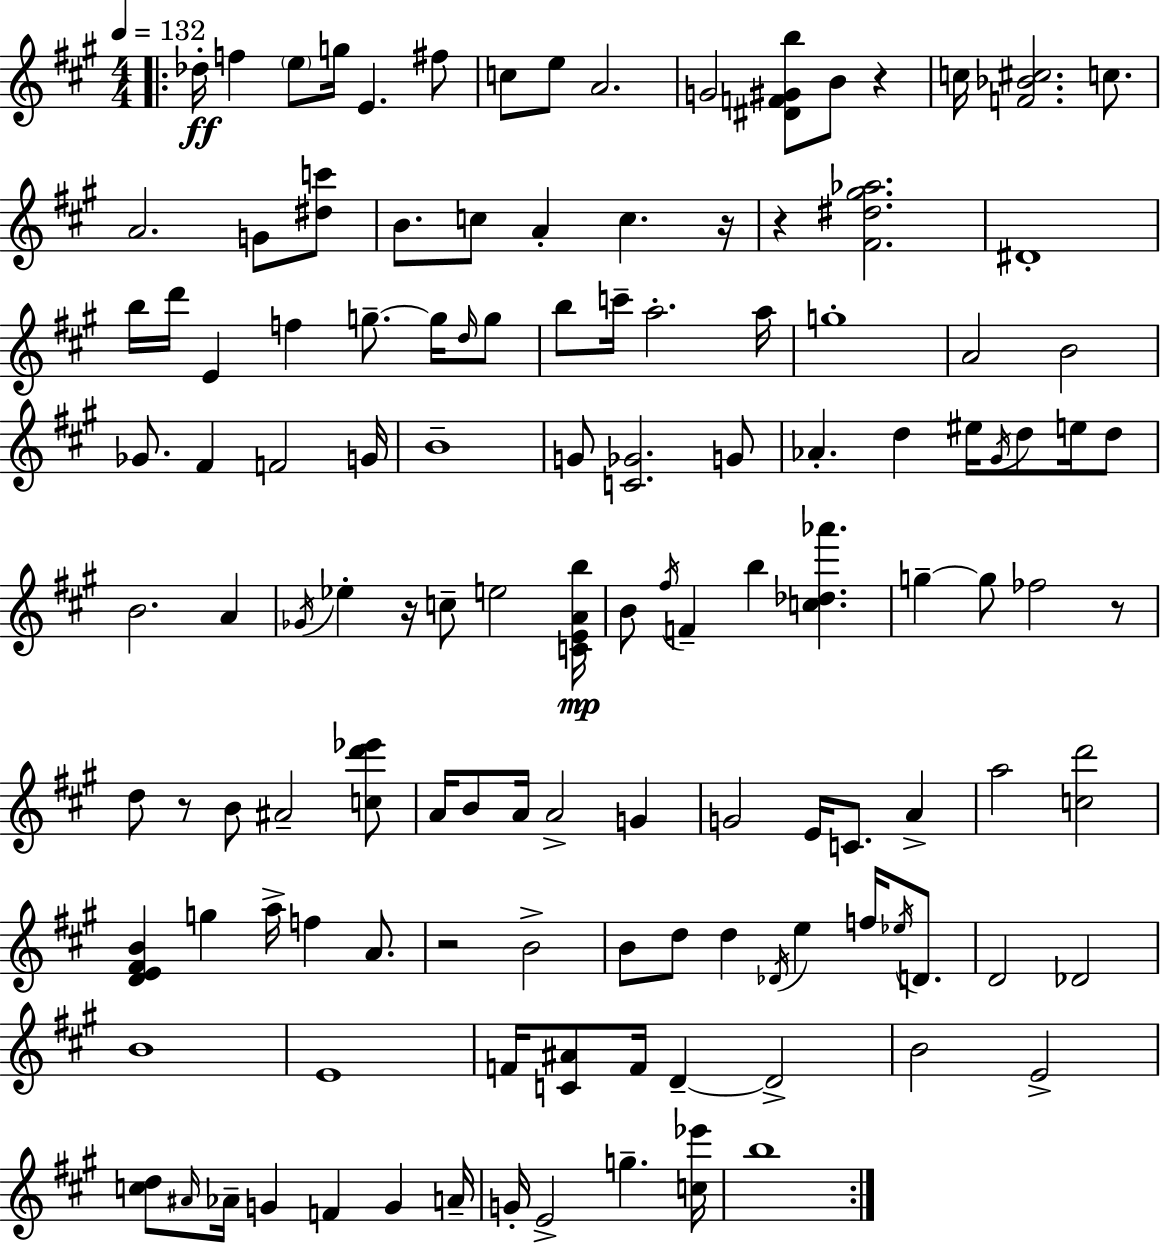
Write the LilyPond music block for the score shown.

{
  \clef treble
  \numericTimeSignature
  \time 4/4
  \key a \major
  \tempo 4 = 132
  \repeat volta 2 { \bar ".|:" des''16-.\ff f''4 \parenthesize e''8 g''16 e'4. fis''8 | c''8 e''8 a'2. | g'2 <dis' f' gis' b''>8 b'8 r4 | c''16 <f' bes' cis''>2. c''8. | \break a'2. g'8 <dis'' c'''>8 | b'8. c''8 a'4-. c''4. r16 | r4 <fis' dis'' gis'' aes''>2. | dis'1-. | \break b''16 d'''16 e'4 f''4 g''8.--~ g''16 \grace { d''16 } g''8 | b''8 c'''16-- a''2.-. a''16 | g''1-. | a'2 b'2 | \break ges'8. fis'4 f'2 g'16 | b'1-- | g'8 <c' ges'>2. g'8 | aes'4.-. d''4 eis''16 \acciaccatura { gis'16 } d''8 e''16 d''8 | \break b'2. a'4 | \acciaccatura { ges'16 } ees''4-. r16 c''8-- e''2 <c' e' a' b''>16\mp | b'8 \acciaccatura { fis''16 } f'4-- b''4 <c'' des'' aes'''>4. | g''4--~ g''8 fes''2 r8 | \break d''8 r8 b'8 ais'2-- <c'' d''' ees'''>8 | a'16 b'8 a'16 a'2-> g'4 | g'2 e'16 c'8. a'4-> | a''2 <c'' d'''>2 | \break <d' e' fis' b'>4 g''4 a''16-> f''4 a'8. | r2 b'2-> | b'8 d''8 d''4 \acciaccatura { des'16 } e''4 f''16 \acciaccatura { ees''16 } d'8. | d'2 des'2 | \break b'1 | e'1 | f'16 <c' ais'>8 f'16 d'4--~ d'2-> | b'2 e'2-> | \break <c'' d''>8 \grace { ais'16 } aes'16-- g'4 f'4 g'4 a'16-- | g'16-. e'2-> g''4.-- <c'' ees'''>16 | b''1 | }
}